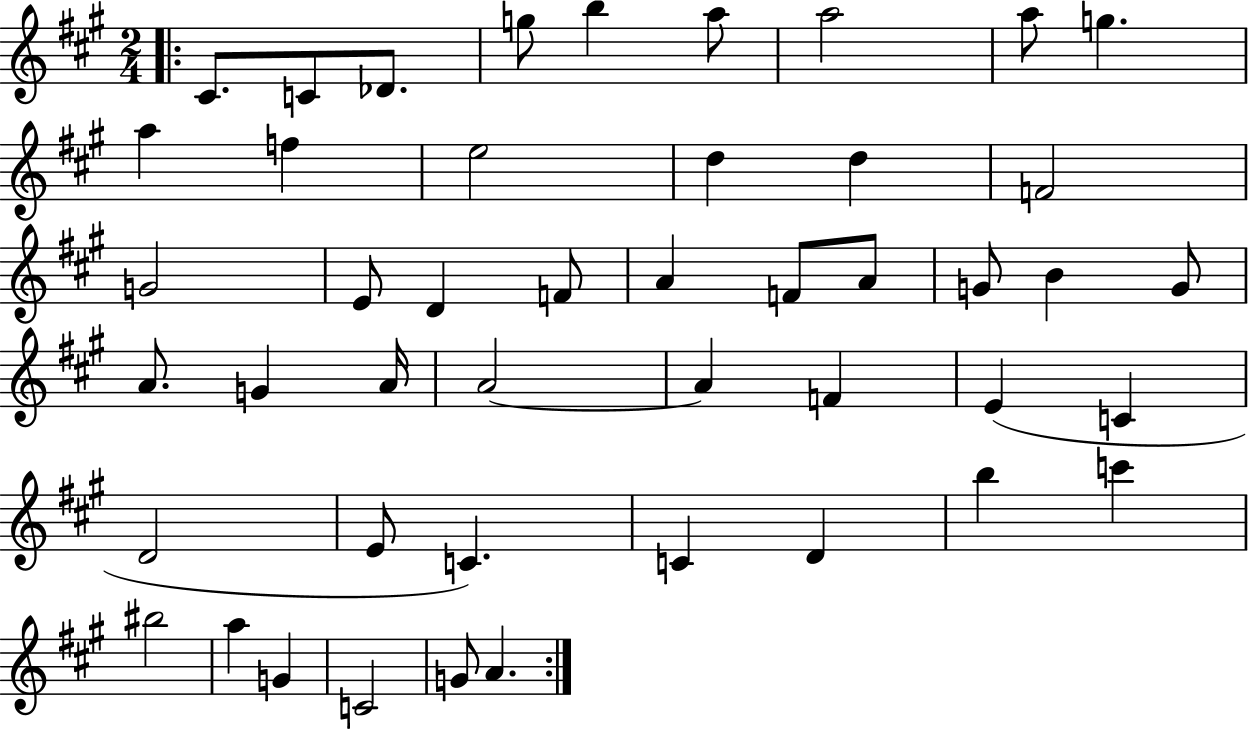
{
  \clef treble
  \numericTimeSignature
  \time 2/4
  \key a \major
  \repeat volta 2 { \bar ".|:" cis'8. c'8 des'8. | g''8 b''4 a''8 | a''2 | a''8 g''4. | \break a''4 f''4 | e''2 | d''4 d''4 | f'2 | \break g'2 | e'8 d'4 f'8 | a'4 f'8 a'8 | g'8 b'4 g'8 | \break a'8. g'4 a'16 | a'2~ | a'4 f'4 | e'4( c'4 | \break d'2 | e'8 c'4.) | c'4 d'4 | b''4 c'''4 | \break bis''2 | a''4 g'4 | c'2 | g'8 a'4. | \break }
}